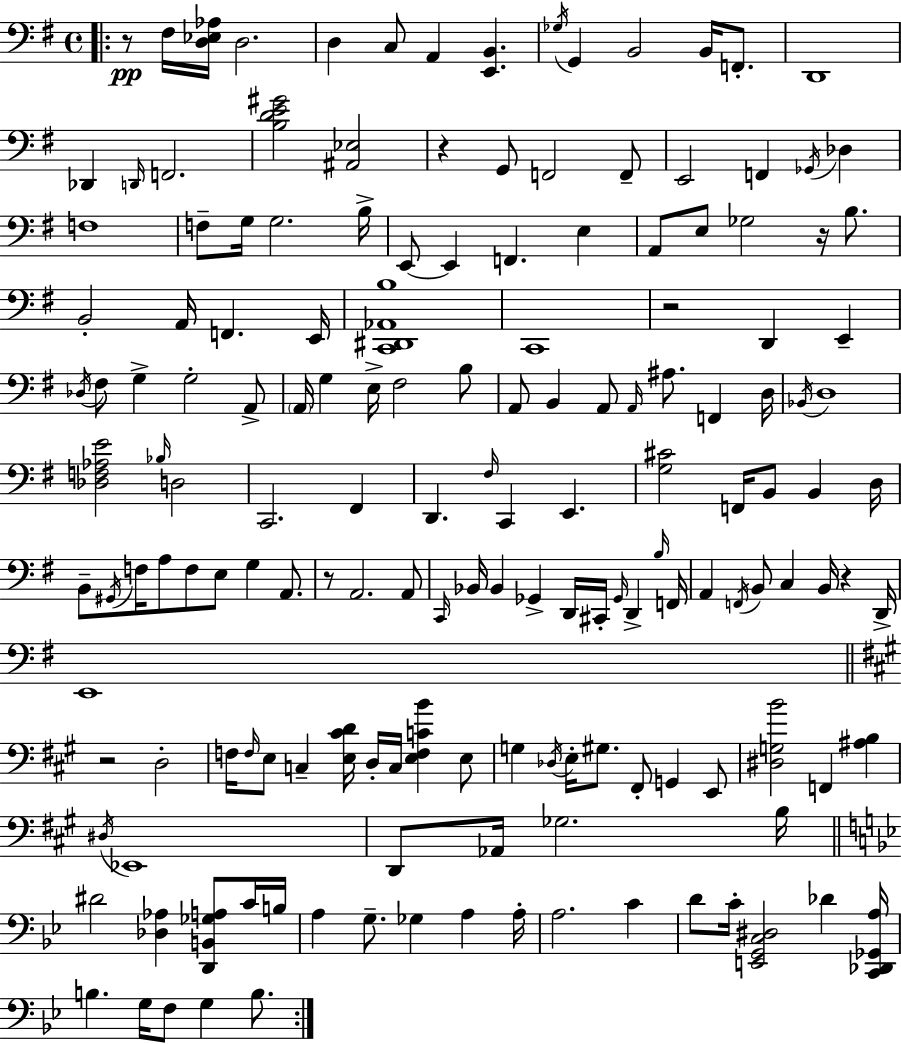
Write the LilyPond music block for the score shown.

{
  \clef bass
  \time 4/4
  \defaultTimeSignature
  \key g \major
  \repeat volta 2 { \bar ".|:" r8\pp fis16 <d ees aes>16 d2. | d4 c8 a,4 <e, b,>4. | \acciaccatura { ges16 } g,4 b,2 b,16 f,8.-. | d,1 | \break des,4 \grace { d,16 } f,2. | <b d' e' gis'>2 <ais, ees>2 | r4 g,8 f,2 f,8-- | e,2 f,4 \acciaccatura { ges,16 } des4 | \break f1 | f8-- g16 g2. b16-> | e,8~ e,4 f,4. e4 | a,8 e8 ges2 r16 b8. | \break b,2-. a,16 f,4. e,16 | <c, dis, aes, b>1 | c,1 | r2 d,4 e,4-- | \break \acciaccatura { des16 } fis8 g4-> g2-. a,8-> | \parenthesize a,16 g4 e16-> fis2 b8 | a,8 b,4 a,8 \grace { a,16 } ais8. f,4 d16 | \acciaccatura { bes,16 } d1 | \break <des f aes e'>2 \grace { bes16 } d2 | c,2. fis,4 | d,4. \grace { fis16 } c,4 e,4. | <g cis'>2 f,16 b,8 b,4 d16 | \break b,8-- \acciaccatura { gis,16 } f16 a8 f8 e8 g4 a,8. | r8 a,2. a,8 | \grace { c,16 } bes,16 bes,4 ges,4-> d,16 cis,16-. \grace { ges,16 } d,4-> \grace { b16 } f,16 | a,4 \acciaccatura { f,16 } b,8 c4 b,16 r4 d,16-> | \break e,1 | \bar "||" \break \key a \major r2 d2-. | f16 \grace { f16 } e8 c4-- <e cis' d'>16 d16-. c16 <e f c' b'>4 e8 | g4 \acciaccatura { des16 } e16-. gis8. fis,8-. g,4 e,8 | <dis g b'>2 f,4 <ais b>4 | \break \acciaccatura { dis16 } ees,1 | d,8 aes,16 ges2. b16 | \bar "||" \break \key bes \major dis'2 <des aes>4 <d, b, ges a>8 c'16 b16 | a4 g8.-- ges4 a4 a16-. | a2. c'4 | d'8 c'16-. <e, g, c dis>2 des'4 <c, des, ges, a>16 | \break b4. g16 f8 g4 b8. | }
}